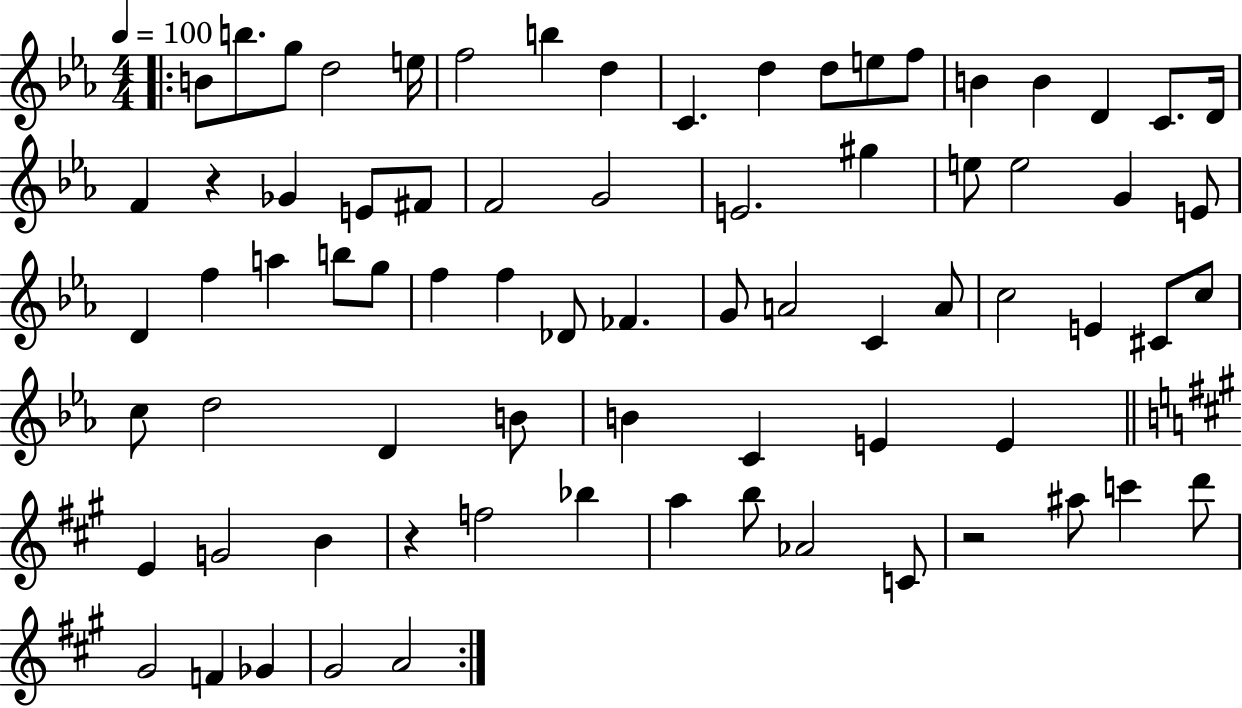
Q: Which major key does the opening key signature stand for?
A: Eb major